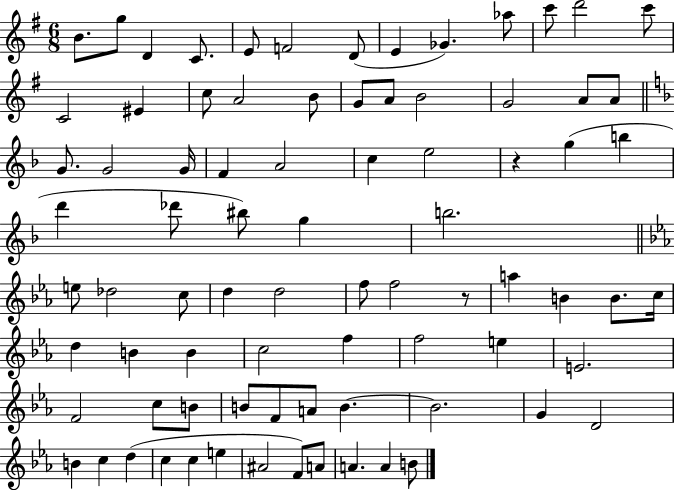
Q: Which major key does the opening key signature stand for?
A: G major